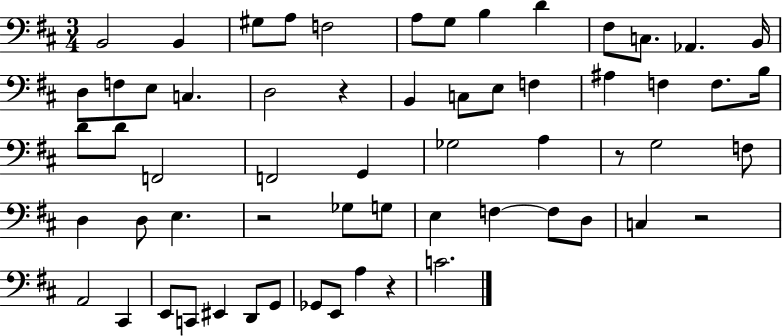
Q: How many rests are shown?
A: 5